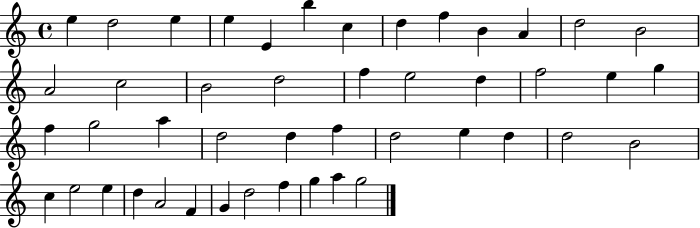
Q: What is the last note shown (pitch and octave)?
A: G5